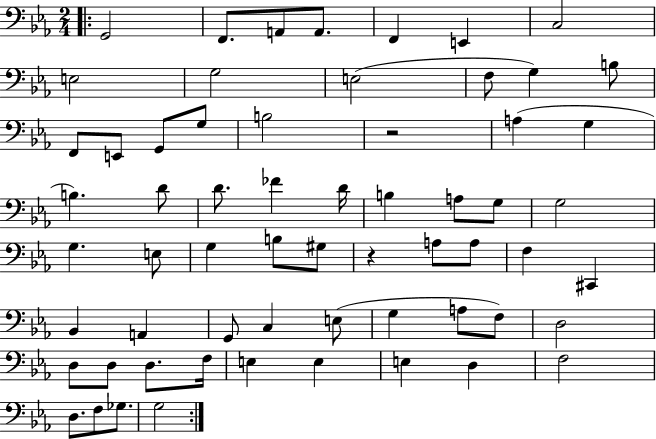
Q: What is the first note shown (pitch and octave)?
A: G2